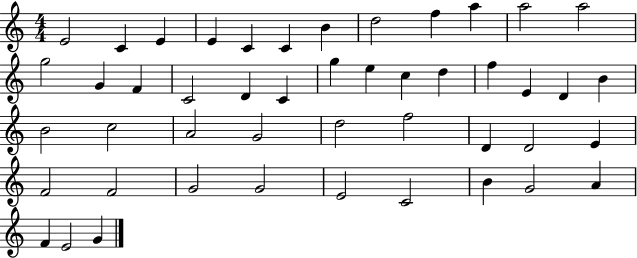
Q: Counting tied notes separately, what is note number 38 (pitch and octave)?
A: G4